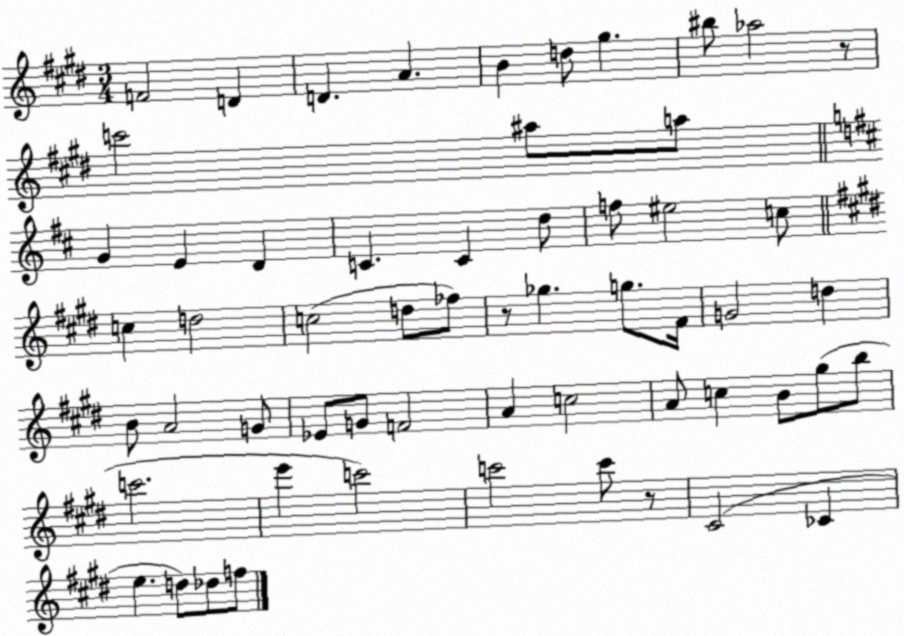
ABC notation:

X:1
T:
M:3/4
L:1/8
K:E
=F4 =D2 | =D3 A3 | B2 =d g3 | ^b _a4 z |
=c'4 ^a =a ||
K:Bm
G2 E2 D2 | =C3 =C2 d | =f ^e4 =c ||
K:E
=c2 =d4 | (=c4 =d _f) | z _g3 =g3/2 F/2 | =G4 =d2 |
B A4 =G | _E =G =F4 | A2 =c4 | A =c2 B (g b |
=c'6 | e'2 =c'4) | =c'4 =c' z | (C4 _C2 |
e3 =d) _d =f |]